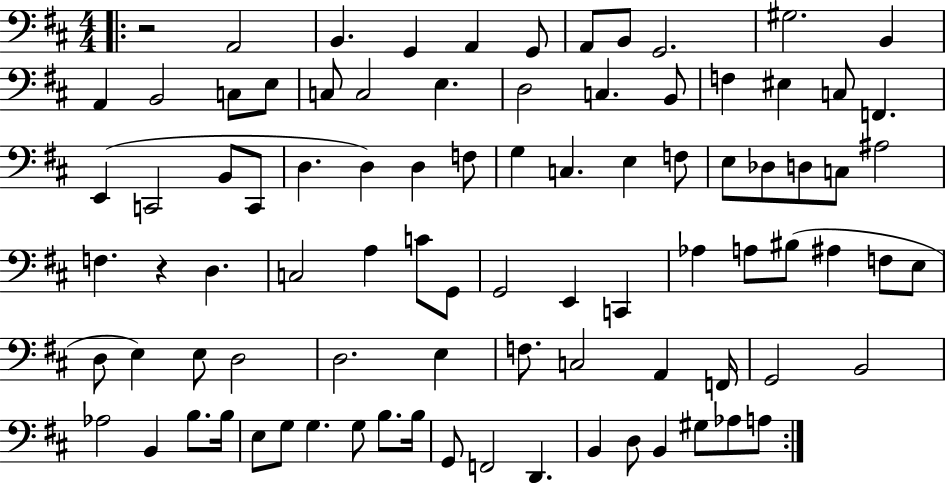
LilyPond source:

{
  \clef bass
  \numericTimeSignature
  \time 4/4
  \key d \major
  \repeat volta 2 { \bar ".|:" r2 a,2 | b,4. g,4 a,4 g,8 | a,8 b,8 g,2. | gis2. b,4 | \break a,4 b,2 c8 e8 | c8 c2 e4. | d2 c4. b,8 | f4 eis4 c8 f,4. | \break e,4( c,2 b,8 c,8 | d4. d4) d4 f8 | g4 c4. e4 f8 | e8 des8 d8 c8 ais2 | \break f4. r4 d4. | c2 a4 c'8 g,8 | g,2 e,4 c,4 | aes4 a8 bis8( ais4 f8 e8 | \break d8 e4) e8 d2 | d2. e4 | f8. c2 a,4 f,16 | g,2 b,2 | \break aes2 b,4 b8. b16 | e8 g8 g4. g8 b8. b16 | g,8 f,2 d,4. | b,4 d8 b,4 gis8 aes8 a8 | \break }
}